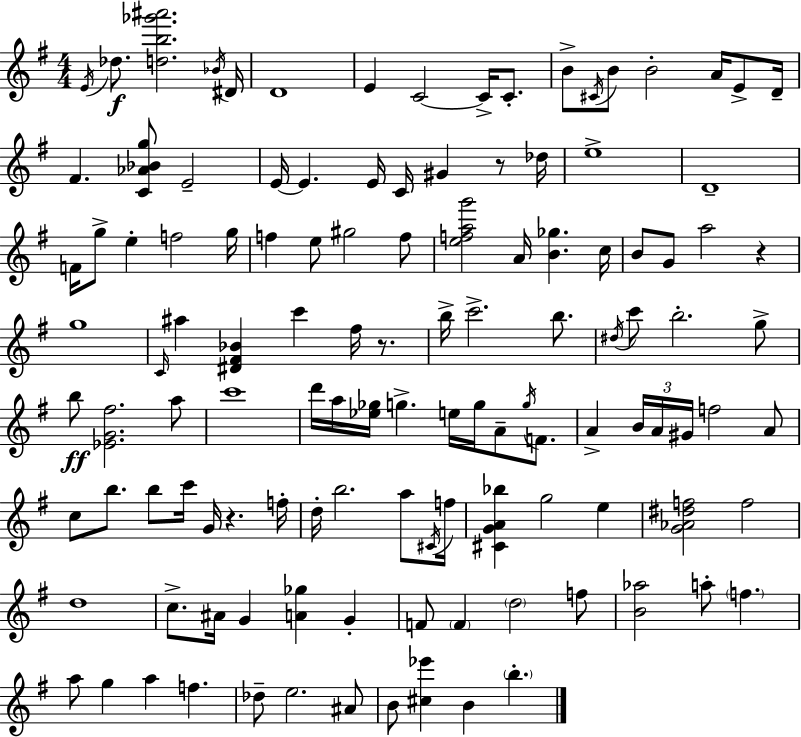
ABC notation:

X:1
T:
M:4/4
L:1/8
K:G
{/E/2} !f!_d3/2 [=db_g'^a']6 {/_B/2} ^D/2 | D8 | E2 C4- !accent!C/2 .C3/2 | !accent!B {/^C/2} B .B4 A/2 !accent!E !tenuto!D/2 |
F3 [C_A_Bg] !tenuto!E4 | E/2- E3 E/2 C/2 ^G2 z _d/2 | !accent!e8 | !tenuto!D8 |
=F/2 !accent!g .e2 =f4 g/2 | =f2 e ^g4 =f | [e=fag']4 A/2 [B_g]3 c/2 | B G a4 z2 |
g8 | {C/2} ^a2 [^DF_B]2 c'2 f/2 z3/2 | !accent!b/2 !accent!c'6 b3/2 | {/^d/2} c' .b6 !accent!g |
!ff!b [_EGf]6 a | c'8 | d'/2 a/2 [_e_g]/2 !accent!=g3 =e/2 =g/2 !tenuto!A {/=g/2} =F3/2 | !accent!A2 (3B/2 A/2 ^G/2 =f4 A |
c b3/2 b c'/2 G/2 z3 .=f/2 | .d/2 b6 a {/^C/2} =f/2 | [^CGA_b]2 g4 e2 | [G_A^d=f]4 =f4 |
d8 | !accent!c3/2 ^A/2 G2 [=A_g]2 .=G2 | =F =F2 d4 =f | [B_a]4 .=a =f3 |
a g2 a2 =f3 | !tenuto!_d e6 ^A | B [^c_e']2 B2 .b3 |]